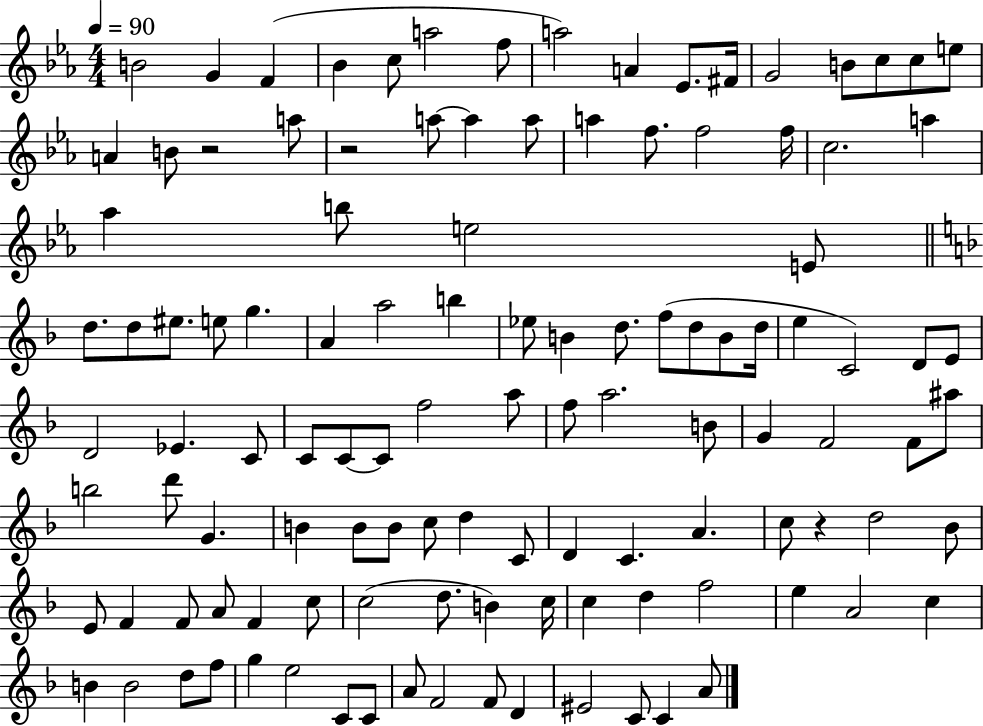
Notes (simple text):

B4/h G4/q F4/q Bb4/q C5/e A5/h F5/e A5/h A4/q Eb4/e. F#4/s G4/h B4/e C5/e C5/e E5/e A4/q B4/e R/h A5/e R/h A5/e A5/q A5/e A5/q F5/e. F5/h F5/s C5/h. A5/q Ab5/q B5/e E5/h E4/e D5/e. D5/e E#5/e. E5/e G5/q. A4/q A5/h B5/q Eb5/e B4/q D5/e. F5/e D5/e B4/e D5/s E5/q C4/h D4/e E4/e D4/h Eb4/q. C4/e C4/e C4/e C4/e F5/h A5/e F5/e A5/h. B4/e G4/q F4/h F4/e A#5/e B5/h D6/e G4/q. B4/q B4/e B4/e C5/e D5/q C4/e D4/q C4/q. A4/q. C5/e R/q D5/h Bb4/e E4/e F4/q F4/e A4/e F4/q C5/e C5/h D5/e. B4/q C5/s C5/q D5/q F5/h E5/q A4/h C5/q B4/q B4/h D5/e F5/e G5/q E5/h C4/e C4/e A4/e F4/h F4/e D4/q E#4/h C4/e C4/q A4/e